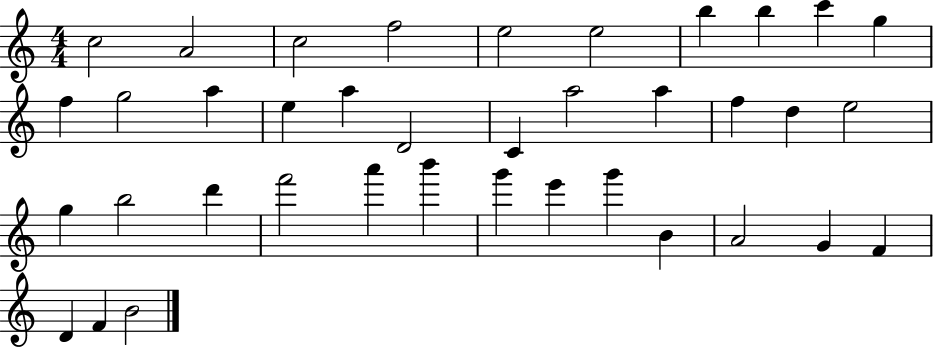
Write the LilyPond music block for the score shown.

{
  \clef treble
  \numericTimeSignature
  \time 4/4
  \key c \major
  c''2 a'2 | c''2 f''2 | e''2 e''2 | b''4 b''4 c'''4 g''4 | \break f''4 g''2 a''4 | e''4 a''4 d'2 | c'4 a''2 a''4 | f''4 d''4 e''2 | \break g''4 b''2 d'''4 | f'''2 a'''4 b'''4 | g'''4 e'''4 g'''4 b'4 | a'2 g'4 f'4 | \break d'4 f'4 b'2 | \bar "|."
}